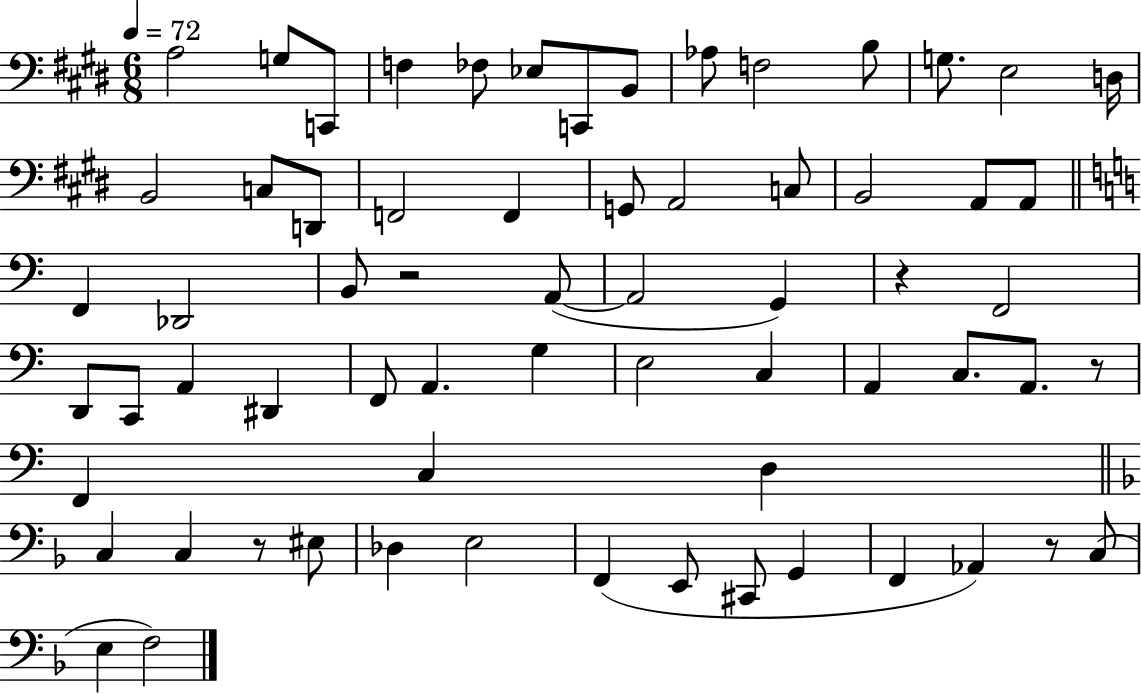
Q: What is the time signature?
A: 6/8